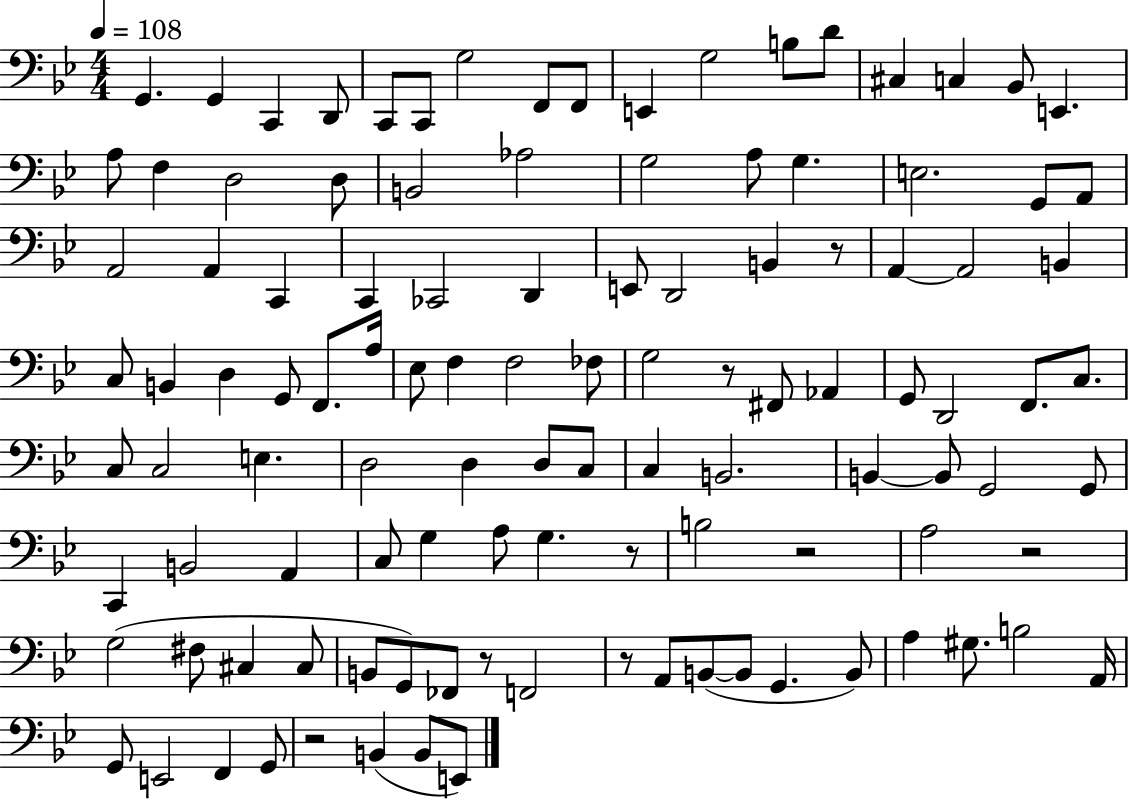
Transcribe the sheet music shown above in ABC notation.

X:1
T:
M:4/4
L:1/8
Q:1/4=108
K:Bb clef=bass
G,,3 G,,2 C,,2 D,, | C,, C,, G,4 F,, F,, | =E,,2 G,4 =B, D | ^C,2 =C,2 B,, =E,,3 |
A, F,2 D,4 D, | =B,,4 _A,4 | G,4 A, G,3 | =E,6 G,, A,, |
A,,4 A,,2 C,,2 | C,,2 _C,,4 D,,2 | =E,, D,,4 =B,,2 z | A,,2- A,,4 =B,,2 |
C, =B,,2 D,2 G,, F,,3/2 A,/2 | E, F,2 F,4 _F, | G,4 z ^F,, _A,,2 | G,, D,,4 F,,3/2 C,3/2 |
C, C,4 =E,3 | D,4 D,2 D, C, | C,2 =B,,6 | =B,,2- =B,, G,,4 G,, |
C,,2 =B,,4 A,,2 | C, G,2 A, G,3 z | =B,4 z4 | A,4 z4 |
(G,4 ^F, ^C,2 ^C, | =B,, G,,) _F,, z =F,,4 | z A,, (=B,,- =B,, G,,3 =B,,) | A,2 ^G,3/2 =B,4 A,,/2 |
G,, =E,,4 F,,2 G,, | z4 (=B,,2 =B,, =E,,) |]